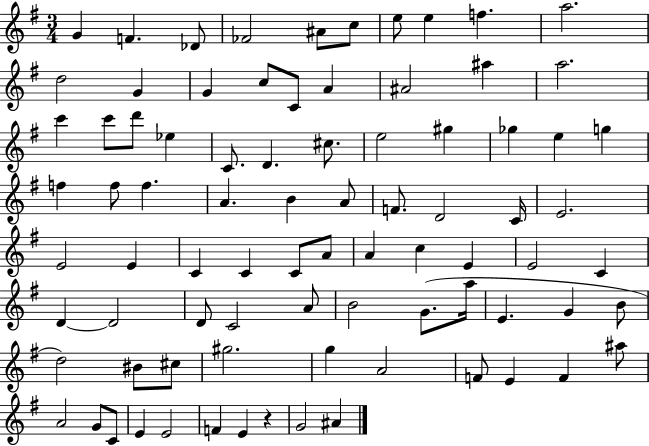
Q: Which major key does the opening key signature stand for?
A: G major